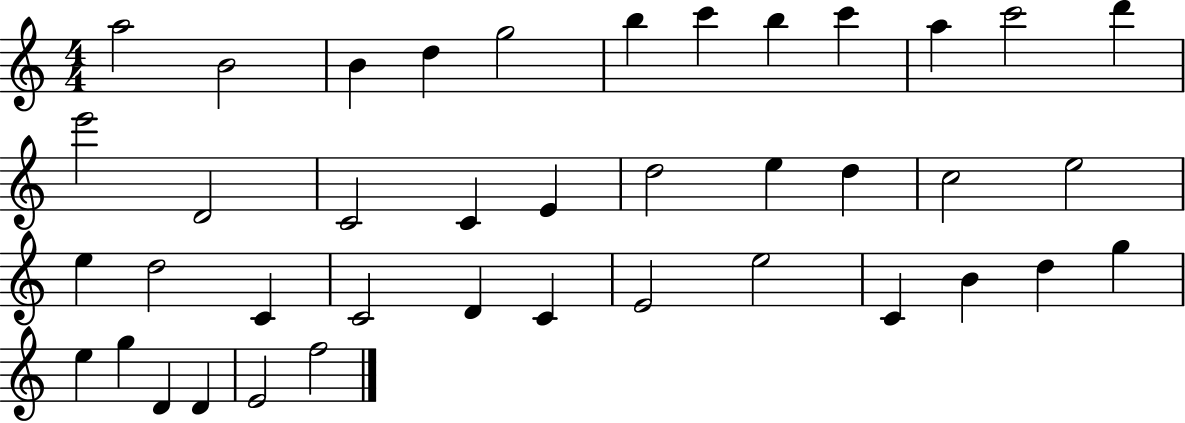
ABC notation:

X:1
T:
M:4/4
L:1/8
K:C
a4 B4 | B2 d2 g4 | b2 c'2 b2 c'2 | a2 c'4 d'2 |
e'4 D4 | C4 C2 E2 | d4 e2 d2 | c4 e4 |
e2 d4 C2 | C4 D2 C2 | E4 e4 | C2 B2 d2 g2 |
e2 g2 D2 D2 | E4 f4 |]